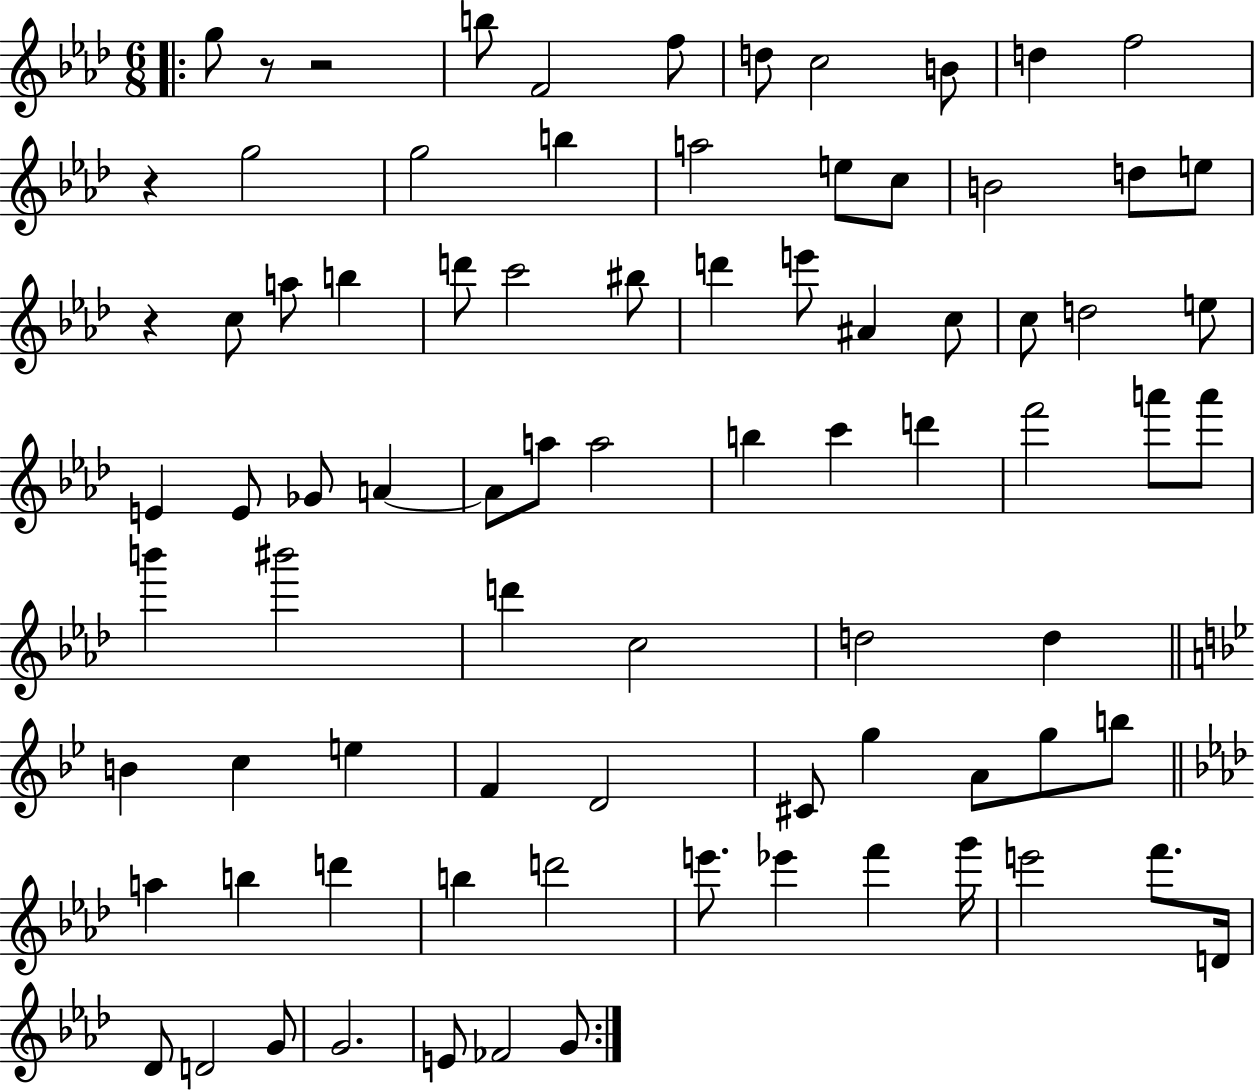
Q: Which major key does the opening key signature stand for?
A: Ab major